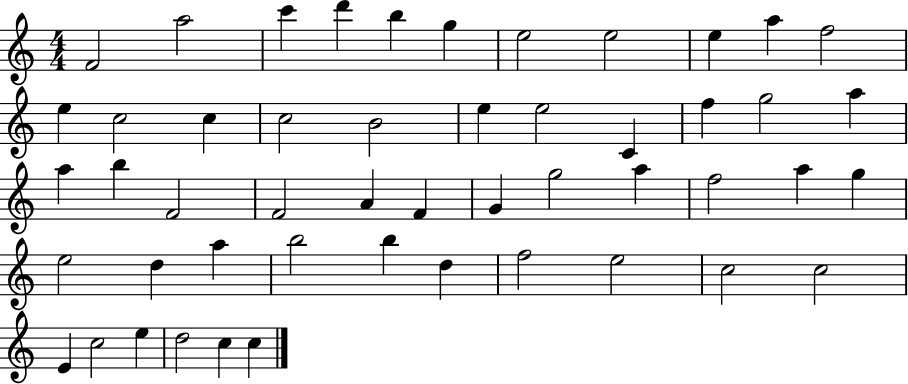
{
  \clef treble
  \numericTimeSignature
  \time 4/4
  \key c \major
  f'2 a''2 | c'''4 d'''4 b''4 g''4 | e''2 e''2 | e''4 a''4 f''2 | \break e''4 c''2 c''4 | c''2 b'2 | e''4 e''2 c'4 | f''4 g''2 a''4 | \break a''4 b''4 f'2 | f'2 a'4 f'4 | g'4 g''2 a''4 | f''2 a''4 g''4 | \break e''2 d''4 a''4 | b''2 b''4 d''4 | f''2 e''2 | c''2 c''2 | \break e'4 c''2 e''4 | d''2 c''4 c''4 | \bar "|."
}